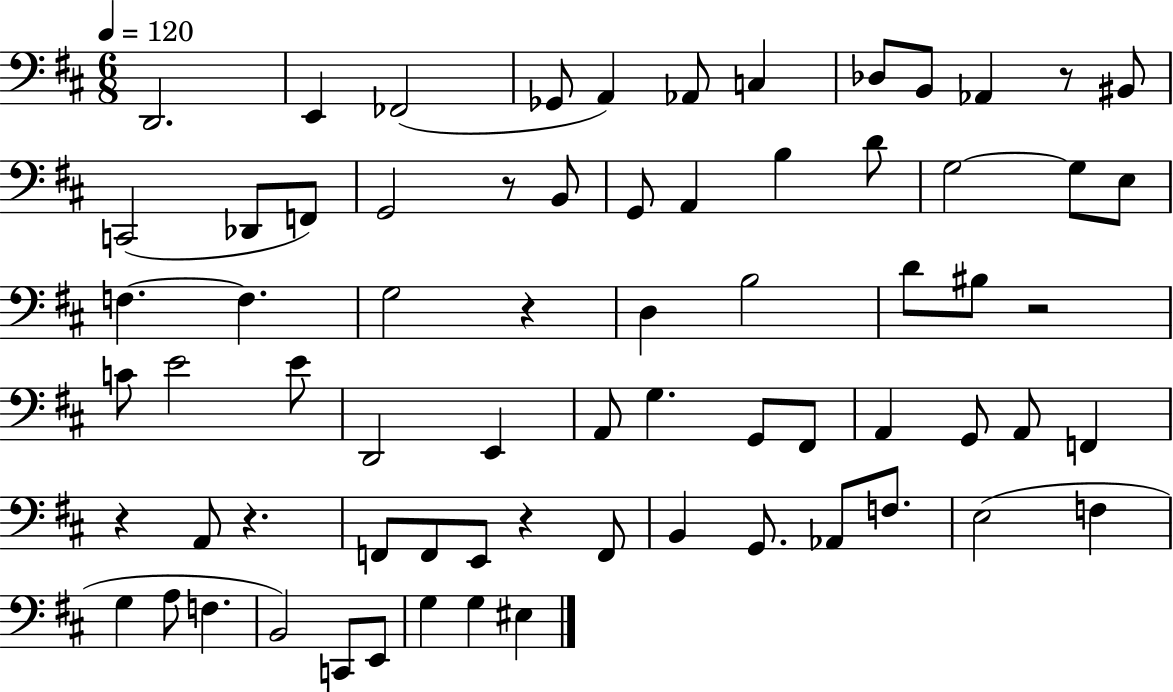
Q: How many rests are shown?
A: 7